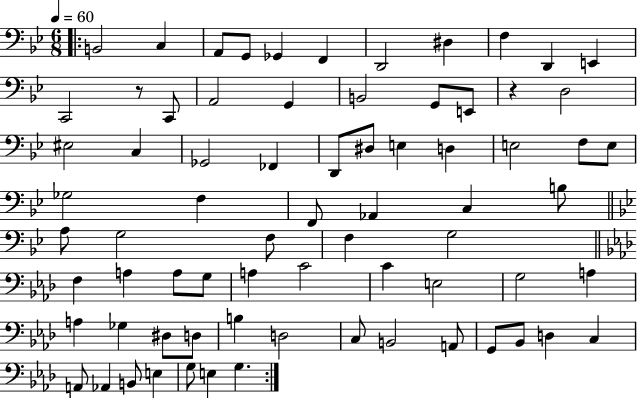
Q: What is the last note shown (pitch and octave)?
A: G3